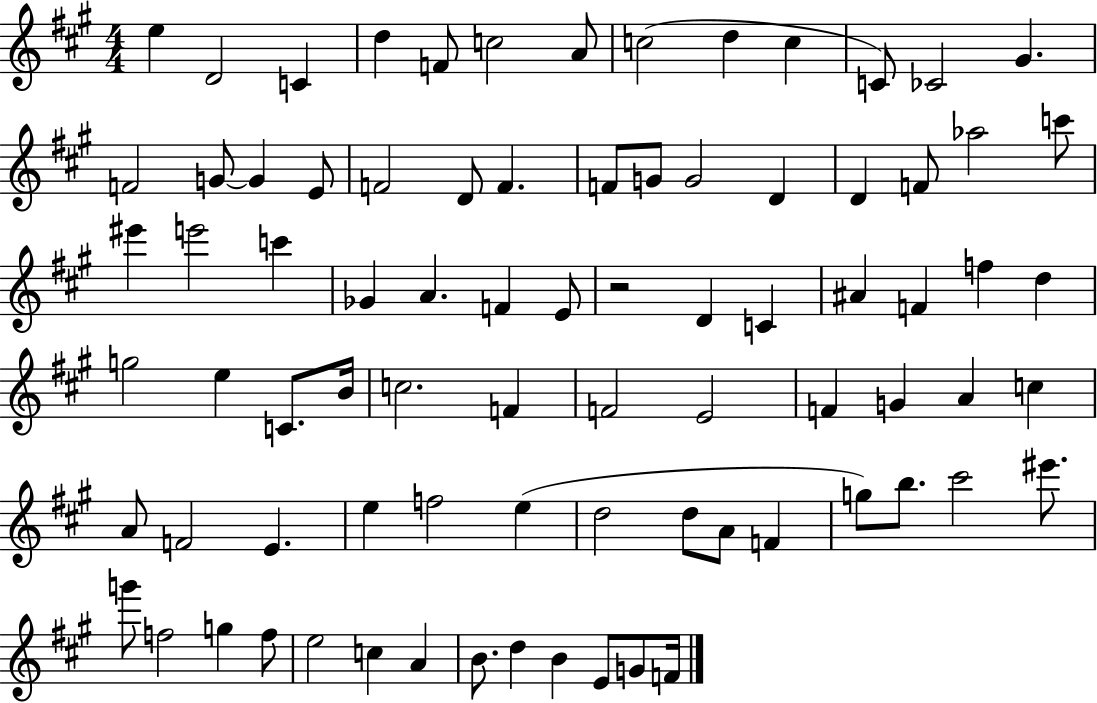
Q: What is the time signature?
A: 4/4